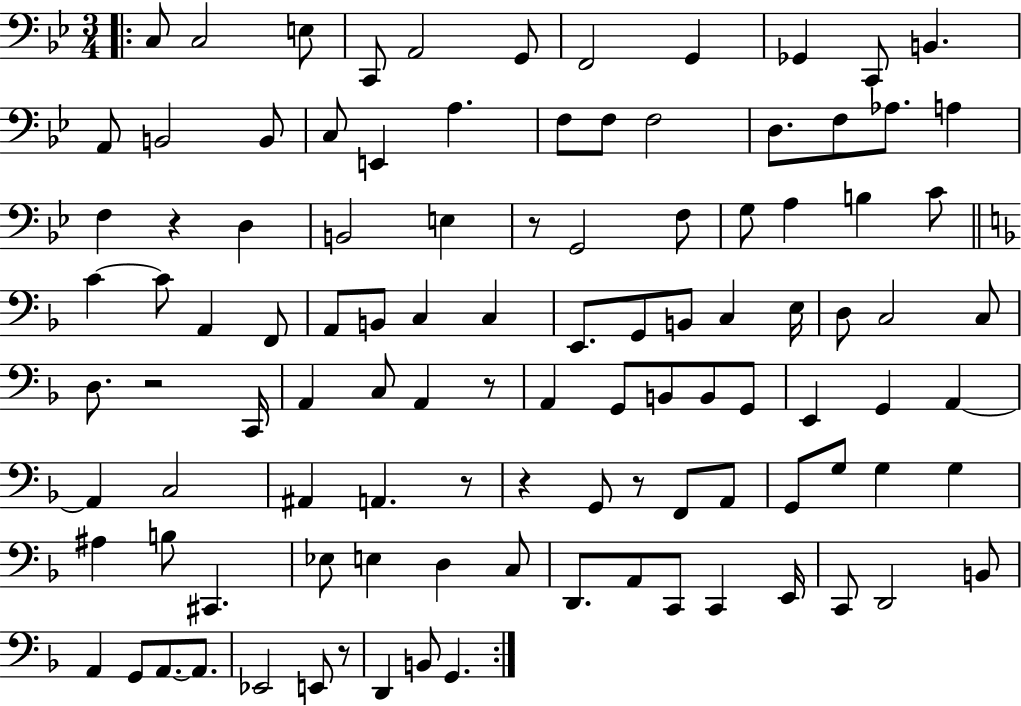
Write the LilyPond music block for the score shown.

{
  \clef bass
  \numericTimeSignature
  \time 3/4
  \key bes \major
  \repeat volta 2 { \bar ".|:" c8 c2 e8 | c,8 a,2 g,8 | f,2 g,4 | ges,4 c,8 b,4. | \break a,8 b,2 b,8 | c8 e,4 a4. | f8 f8 f2 | d8. f8 aes8. a4 | \break f4 r4 d4 | b,2 e4 | r8 g,2 f8 | g8 a4 b4 c'8 | \break \bar "||" \break \key d \minor c'4~ c'8 a,4 f,8 | a,8 b,8 c4 c4 | e,8. g,8 b,8 c4 e16 | d8 c2 c8 | \break d8. r2 c,16 | a,4 c8 a,4 r8 | a,4 g,8 b,8 b,8 g,8 | e,4 g,4 a,4~ | \break a,4 c2 | ais,4 a,4. r8 | r4 g,8 r8 f,8 a,8 | g,8 g8 g4 g4 | \break ais4 b8 cis,4. | ees8 e4 d4 c8 | d,8. a,8 c,8 c,4 e,16 | c,8 d,2 b,8 | \break a,4 g,8 a,8.~ a,8. | ees,2 e,8 r8 | d,4 b,8 g,4. | }
}